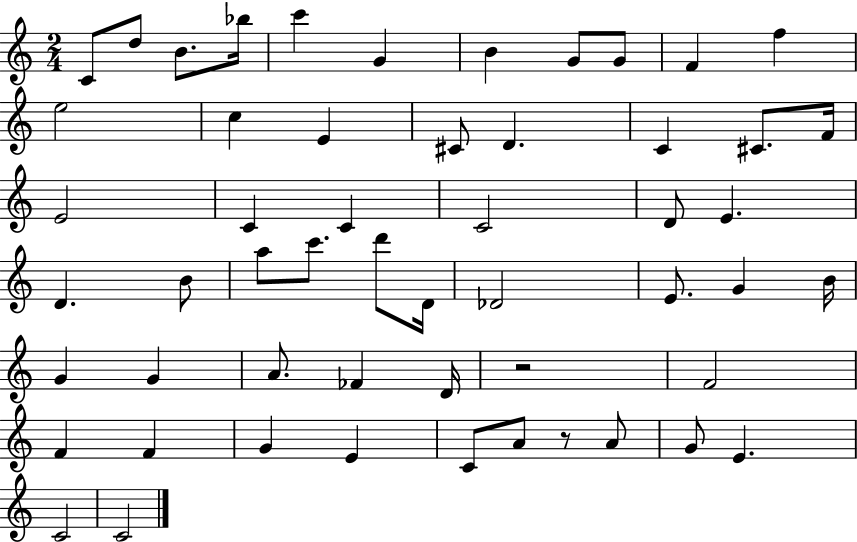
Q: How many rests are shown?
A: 2